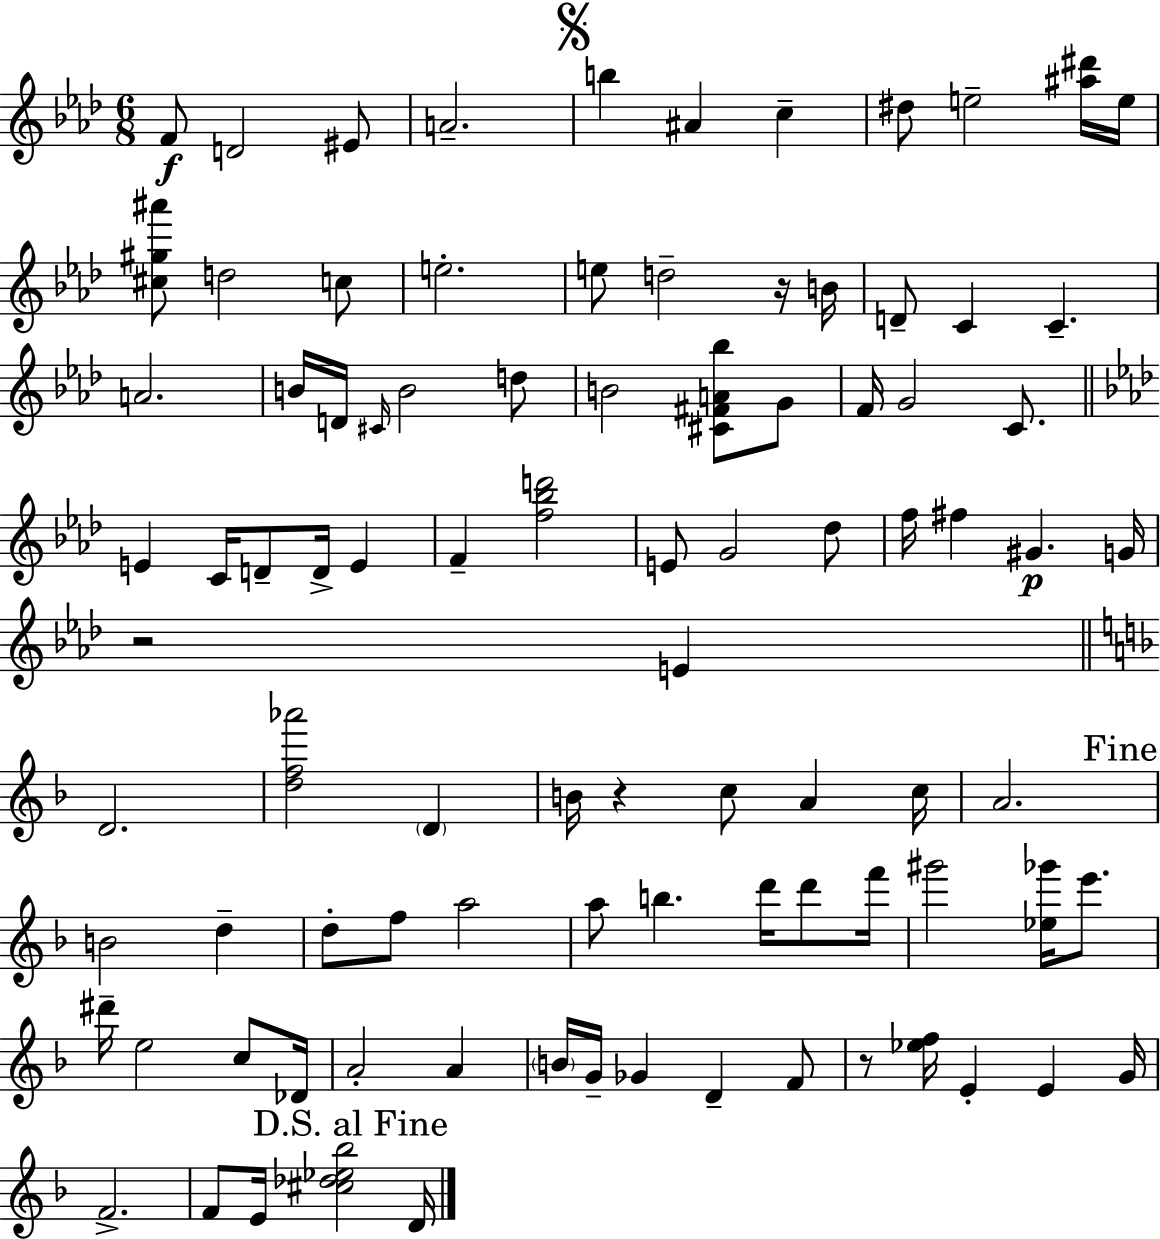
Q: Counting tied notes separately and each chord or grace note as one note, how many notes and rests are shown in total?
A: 93